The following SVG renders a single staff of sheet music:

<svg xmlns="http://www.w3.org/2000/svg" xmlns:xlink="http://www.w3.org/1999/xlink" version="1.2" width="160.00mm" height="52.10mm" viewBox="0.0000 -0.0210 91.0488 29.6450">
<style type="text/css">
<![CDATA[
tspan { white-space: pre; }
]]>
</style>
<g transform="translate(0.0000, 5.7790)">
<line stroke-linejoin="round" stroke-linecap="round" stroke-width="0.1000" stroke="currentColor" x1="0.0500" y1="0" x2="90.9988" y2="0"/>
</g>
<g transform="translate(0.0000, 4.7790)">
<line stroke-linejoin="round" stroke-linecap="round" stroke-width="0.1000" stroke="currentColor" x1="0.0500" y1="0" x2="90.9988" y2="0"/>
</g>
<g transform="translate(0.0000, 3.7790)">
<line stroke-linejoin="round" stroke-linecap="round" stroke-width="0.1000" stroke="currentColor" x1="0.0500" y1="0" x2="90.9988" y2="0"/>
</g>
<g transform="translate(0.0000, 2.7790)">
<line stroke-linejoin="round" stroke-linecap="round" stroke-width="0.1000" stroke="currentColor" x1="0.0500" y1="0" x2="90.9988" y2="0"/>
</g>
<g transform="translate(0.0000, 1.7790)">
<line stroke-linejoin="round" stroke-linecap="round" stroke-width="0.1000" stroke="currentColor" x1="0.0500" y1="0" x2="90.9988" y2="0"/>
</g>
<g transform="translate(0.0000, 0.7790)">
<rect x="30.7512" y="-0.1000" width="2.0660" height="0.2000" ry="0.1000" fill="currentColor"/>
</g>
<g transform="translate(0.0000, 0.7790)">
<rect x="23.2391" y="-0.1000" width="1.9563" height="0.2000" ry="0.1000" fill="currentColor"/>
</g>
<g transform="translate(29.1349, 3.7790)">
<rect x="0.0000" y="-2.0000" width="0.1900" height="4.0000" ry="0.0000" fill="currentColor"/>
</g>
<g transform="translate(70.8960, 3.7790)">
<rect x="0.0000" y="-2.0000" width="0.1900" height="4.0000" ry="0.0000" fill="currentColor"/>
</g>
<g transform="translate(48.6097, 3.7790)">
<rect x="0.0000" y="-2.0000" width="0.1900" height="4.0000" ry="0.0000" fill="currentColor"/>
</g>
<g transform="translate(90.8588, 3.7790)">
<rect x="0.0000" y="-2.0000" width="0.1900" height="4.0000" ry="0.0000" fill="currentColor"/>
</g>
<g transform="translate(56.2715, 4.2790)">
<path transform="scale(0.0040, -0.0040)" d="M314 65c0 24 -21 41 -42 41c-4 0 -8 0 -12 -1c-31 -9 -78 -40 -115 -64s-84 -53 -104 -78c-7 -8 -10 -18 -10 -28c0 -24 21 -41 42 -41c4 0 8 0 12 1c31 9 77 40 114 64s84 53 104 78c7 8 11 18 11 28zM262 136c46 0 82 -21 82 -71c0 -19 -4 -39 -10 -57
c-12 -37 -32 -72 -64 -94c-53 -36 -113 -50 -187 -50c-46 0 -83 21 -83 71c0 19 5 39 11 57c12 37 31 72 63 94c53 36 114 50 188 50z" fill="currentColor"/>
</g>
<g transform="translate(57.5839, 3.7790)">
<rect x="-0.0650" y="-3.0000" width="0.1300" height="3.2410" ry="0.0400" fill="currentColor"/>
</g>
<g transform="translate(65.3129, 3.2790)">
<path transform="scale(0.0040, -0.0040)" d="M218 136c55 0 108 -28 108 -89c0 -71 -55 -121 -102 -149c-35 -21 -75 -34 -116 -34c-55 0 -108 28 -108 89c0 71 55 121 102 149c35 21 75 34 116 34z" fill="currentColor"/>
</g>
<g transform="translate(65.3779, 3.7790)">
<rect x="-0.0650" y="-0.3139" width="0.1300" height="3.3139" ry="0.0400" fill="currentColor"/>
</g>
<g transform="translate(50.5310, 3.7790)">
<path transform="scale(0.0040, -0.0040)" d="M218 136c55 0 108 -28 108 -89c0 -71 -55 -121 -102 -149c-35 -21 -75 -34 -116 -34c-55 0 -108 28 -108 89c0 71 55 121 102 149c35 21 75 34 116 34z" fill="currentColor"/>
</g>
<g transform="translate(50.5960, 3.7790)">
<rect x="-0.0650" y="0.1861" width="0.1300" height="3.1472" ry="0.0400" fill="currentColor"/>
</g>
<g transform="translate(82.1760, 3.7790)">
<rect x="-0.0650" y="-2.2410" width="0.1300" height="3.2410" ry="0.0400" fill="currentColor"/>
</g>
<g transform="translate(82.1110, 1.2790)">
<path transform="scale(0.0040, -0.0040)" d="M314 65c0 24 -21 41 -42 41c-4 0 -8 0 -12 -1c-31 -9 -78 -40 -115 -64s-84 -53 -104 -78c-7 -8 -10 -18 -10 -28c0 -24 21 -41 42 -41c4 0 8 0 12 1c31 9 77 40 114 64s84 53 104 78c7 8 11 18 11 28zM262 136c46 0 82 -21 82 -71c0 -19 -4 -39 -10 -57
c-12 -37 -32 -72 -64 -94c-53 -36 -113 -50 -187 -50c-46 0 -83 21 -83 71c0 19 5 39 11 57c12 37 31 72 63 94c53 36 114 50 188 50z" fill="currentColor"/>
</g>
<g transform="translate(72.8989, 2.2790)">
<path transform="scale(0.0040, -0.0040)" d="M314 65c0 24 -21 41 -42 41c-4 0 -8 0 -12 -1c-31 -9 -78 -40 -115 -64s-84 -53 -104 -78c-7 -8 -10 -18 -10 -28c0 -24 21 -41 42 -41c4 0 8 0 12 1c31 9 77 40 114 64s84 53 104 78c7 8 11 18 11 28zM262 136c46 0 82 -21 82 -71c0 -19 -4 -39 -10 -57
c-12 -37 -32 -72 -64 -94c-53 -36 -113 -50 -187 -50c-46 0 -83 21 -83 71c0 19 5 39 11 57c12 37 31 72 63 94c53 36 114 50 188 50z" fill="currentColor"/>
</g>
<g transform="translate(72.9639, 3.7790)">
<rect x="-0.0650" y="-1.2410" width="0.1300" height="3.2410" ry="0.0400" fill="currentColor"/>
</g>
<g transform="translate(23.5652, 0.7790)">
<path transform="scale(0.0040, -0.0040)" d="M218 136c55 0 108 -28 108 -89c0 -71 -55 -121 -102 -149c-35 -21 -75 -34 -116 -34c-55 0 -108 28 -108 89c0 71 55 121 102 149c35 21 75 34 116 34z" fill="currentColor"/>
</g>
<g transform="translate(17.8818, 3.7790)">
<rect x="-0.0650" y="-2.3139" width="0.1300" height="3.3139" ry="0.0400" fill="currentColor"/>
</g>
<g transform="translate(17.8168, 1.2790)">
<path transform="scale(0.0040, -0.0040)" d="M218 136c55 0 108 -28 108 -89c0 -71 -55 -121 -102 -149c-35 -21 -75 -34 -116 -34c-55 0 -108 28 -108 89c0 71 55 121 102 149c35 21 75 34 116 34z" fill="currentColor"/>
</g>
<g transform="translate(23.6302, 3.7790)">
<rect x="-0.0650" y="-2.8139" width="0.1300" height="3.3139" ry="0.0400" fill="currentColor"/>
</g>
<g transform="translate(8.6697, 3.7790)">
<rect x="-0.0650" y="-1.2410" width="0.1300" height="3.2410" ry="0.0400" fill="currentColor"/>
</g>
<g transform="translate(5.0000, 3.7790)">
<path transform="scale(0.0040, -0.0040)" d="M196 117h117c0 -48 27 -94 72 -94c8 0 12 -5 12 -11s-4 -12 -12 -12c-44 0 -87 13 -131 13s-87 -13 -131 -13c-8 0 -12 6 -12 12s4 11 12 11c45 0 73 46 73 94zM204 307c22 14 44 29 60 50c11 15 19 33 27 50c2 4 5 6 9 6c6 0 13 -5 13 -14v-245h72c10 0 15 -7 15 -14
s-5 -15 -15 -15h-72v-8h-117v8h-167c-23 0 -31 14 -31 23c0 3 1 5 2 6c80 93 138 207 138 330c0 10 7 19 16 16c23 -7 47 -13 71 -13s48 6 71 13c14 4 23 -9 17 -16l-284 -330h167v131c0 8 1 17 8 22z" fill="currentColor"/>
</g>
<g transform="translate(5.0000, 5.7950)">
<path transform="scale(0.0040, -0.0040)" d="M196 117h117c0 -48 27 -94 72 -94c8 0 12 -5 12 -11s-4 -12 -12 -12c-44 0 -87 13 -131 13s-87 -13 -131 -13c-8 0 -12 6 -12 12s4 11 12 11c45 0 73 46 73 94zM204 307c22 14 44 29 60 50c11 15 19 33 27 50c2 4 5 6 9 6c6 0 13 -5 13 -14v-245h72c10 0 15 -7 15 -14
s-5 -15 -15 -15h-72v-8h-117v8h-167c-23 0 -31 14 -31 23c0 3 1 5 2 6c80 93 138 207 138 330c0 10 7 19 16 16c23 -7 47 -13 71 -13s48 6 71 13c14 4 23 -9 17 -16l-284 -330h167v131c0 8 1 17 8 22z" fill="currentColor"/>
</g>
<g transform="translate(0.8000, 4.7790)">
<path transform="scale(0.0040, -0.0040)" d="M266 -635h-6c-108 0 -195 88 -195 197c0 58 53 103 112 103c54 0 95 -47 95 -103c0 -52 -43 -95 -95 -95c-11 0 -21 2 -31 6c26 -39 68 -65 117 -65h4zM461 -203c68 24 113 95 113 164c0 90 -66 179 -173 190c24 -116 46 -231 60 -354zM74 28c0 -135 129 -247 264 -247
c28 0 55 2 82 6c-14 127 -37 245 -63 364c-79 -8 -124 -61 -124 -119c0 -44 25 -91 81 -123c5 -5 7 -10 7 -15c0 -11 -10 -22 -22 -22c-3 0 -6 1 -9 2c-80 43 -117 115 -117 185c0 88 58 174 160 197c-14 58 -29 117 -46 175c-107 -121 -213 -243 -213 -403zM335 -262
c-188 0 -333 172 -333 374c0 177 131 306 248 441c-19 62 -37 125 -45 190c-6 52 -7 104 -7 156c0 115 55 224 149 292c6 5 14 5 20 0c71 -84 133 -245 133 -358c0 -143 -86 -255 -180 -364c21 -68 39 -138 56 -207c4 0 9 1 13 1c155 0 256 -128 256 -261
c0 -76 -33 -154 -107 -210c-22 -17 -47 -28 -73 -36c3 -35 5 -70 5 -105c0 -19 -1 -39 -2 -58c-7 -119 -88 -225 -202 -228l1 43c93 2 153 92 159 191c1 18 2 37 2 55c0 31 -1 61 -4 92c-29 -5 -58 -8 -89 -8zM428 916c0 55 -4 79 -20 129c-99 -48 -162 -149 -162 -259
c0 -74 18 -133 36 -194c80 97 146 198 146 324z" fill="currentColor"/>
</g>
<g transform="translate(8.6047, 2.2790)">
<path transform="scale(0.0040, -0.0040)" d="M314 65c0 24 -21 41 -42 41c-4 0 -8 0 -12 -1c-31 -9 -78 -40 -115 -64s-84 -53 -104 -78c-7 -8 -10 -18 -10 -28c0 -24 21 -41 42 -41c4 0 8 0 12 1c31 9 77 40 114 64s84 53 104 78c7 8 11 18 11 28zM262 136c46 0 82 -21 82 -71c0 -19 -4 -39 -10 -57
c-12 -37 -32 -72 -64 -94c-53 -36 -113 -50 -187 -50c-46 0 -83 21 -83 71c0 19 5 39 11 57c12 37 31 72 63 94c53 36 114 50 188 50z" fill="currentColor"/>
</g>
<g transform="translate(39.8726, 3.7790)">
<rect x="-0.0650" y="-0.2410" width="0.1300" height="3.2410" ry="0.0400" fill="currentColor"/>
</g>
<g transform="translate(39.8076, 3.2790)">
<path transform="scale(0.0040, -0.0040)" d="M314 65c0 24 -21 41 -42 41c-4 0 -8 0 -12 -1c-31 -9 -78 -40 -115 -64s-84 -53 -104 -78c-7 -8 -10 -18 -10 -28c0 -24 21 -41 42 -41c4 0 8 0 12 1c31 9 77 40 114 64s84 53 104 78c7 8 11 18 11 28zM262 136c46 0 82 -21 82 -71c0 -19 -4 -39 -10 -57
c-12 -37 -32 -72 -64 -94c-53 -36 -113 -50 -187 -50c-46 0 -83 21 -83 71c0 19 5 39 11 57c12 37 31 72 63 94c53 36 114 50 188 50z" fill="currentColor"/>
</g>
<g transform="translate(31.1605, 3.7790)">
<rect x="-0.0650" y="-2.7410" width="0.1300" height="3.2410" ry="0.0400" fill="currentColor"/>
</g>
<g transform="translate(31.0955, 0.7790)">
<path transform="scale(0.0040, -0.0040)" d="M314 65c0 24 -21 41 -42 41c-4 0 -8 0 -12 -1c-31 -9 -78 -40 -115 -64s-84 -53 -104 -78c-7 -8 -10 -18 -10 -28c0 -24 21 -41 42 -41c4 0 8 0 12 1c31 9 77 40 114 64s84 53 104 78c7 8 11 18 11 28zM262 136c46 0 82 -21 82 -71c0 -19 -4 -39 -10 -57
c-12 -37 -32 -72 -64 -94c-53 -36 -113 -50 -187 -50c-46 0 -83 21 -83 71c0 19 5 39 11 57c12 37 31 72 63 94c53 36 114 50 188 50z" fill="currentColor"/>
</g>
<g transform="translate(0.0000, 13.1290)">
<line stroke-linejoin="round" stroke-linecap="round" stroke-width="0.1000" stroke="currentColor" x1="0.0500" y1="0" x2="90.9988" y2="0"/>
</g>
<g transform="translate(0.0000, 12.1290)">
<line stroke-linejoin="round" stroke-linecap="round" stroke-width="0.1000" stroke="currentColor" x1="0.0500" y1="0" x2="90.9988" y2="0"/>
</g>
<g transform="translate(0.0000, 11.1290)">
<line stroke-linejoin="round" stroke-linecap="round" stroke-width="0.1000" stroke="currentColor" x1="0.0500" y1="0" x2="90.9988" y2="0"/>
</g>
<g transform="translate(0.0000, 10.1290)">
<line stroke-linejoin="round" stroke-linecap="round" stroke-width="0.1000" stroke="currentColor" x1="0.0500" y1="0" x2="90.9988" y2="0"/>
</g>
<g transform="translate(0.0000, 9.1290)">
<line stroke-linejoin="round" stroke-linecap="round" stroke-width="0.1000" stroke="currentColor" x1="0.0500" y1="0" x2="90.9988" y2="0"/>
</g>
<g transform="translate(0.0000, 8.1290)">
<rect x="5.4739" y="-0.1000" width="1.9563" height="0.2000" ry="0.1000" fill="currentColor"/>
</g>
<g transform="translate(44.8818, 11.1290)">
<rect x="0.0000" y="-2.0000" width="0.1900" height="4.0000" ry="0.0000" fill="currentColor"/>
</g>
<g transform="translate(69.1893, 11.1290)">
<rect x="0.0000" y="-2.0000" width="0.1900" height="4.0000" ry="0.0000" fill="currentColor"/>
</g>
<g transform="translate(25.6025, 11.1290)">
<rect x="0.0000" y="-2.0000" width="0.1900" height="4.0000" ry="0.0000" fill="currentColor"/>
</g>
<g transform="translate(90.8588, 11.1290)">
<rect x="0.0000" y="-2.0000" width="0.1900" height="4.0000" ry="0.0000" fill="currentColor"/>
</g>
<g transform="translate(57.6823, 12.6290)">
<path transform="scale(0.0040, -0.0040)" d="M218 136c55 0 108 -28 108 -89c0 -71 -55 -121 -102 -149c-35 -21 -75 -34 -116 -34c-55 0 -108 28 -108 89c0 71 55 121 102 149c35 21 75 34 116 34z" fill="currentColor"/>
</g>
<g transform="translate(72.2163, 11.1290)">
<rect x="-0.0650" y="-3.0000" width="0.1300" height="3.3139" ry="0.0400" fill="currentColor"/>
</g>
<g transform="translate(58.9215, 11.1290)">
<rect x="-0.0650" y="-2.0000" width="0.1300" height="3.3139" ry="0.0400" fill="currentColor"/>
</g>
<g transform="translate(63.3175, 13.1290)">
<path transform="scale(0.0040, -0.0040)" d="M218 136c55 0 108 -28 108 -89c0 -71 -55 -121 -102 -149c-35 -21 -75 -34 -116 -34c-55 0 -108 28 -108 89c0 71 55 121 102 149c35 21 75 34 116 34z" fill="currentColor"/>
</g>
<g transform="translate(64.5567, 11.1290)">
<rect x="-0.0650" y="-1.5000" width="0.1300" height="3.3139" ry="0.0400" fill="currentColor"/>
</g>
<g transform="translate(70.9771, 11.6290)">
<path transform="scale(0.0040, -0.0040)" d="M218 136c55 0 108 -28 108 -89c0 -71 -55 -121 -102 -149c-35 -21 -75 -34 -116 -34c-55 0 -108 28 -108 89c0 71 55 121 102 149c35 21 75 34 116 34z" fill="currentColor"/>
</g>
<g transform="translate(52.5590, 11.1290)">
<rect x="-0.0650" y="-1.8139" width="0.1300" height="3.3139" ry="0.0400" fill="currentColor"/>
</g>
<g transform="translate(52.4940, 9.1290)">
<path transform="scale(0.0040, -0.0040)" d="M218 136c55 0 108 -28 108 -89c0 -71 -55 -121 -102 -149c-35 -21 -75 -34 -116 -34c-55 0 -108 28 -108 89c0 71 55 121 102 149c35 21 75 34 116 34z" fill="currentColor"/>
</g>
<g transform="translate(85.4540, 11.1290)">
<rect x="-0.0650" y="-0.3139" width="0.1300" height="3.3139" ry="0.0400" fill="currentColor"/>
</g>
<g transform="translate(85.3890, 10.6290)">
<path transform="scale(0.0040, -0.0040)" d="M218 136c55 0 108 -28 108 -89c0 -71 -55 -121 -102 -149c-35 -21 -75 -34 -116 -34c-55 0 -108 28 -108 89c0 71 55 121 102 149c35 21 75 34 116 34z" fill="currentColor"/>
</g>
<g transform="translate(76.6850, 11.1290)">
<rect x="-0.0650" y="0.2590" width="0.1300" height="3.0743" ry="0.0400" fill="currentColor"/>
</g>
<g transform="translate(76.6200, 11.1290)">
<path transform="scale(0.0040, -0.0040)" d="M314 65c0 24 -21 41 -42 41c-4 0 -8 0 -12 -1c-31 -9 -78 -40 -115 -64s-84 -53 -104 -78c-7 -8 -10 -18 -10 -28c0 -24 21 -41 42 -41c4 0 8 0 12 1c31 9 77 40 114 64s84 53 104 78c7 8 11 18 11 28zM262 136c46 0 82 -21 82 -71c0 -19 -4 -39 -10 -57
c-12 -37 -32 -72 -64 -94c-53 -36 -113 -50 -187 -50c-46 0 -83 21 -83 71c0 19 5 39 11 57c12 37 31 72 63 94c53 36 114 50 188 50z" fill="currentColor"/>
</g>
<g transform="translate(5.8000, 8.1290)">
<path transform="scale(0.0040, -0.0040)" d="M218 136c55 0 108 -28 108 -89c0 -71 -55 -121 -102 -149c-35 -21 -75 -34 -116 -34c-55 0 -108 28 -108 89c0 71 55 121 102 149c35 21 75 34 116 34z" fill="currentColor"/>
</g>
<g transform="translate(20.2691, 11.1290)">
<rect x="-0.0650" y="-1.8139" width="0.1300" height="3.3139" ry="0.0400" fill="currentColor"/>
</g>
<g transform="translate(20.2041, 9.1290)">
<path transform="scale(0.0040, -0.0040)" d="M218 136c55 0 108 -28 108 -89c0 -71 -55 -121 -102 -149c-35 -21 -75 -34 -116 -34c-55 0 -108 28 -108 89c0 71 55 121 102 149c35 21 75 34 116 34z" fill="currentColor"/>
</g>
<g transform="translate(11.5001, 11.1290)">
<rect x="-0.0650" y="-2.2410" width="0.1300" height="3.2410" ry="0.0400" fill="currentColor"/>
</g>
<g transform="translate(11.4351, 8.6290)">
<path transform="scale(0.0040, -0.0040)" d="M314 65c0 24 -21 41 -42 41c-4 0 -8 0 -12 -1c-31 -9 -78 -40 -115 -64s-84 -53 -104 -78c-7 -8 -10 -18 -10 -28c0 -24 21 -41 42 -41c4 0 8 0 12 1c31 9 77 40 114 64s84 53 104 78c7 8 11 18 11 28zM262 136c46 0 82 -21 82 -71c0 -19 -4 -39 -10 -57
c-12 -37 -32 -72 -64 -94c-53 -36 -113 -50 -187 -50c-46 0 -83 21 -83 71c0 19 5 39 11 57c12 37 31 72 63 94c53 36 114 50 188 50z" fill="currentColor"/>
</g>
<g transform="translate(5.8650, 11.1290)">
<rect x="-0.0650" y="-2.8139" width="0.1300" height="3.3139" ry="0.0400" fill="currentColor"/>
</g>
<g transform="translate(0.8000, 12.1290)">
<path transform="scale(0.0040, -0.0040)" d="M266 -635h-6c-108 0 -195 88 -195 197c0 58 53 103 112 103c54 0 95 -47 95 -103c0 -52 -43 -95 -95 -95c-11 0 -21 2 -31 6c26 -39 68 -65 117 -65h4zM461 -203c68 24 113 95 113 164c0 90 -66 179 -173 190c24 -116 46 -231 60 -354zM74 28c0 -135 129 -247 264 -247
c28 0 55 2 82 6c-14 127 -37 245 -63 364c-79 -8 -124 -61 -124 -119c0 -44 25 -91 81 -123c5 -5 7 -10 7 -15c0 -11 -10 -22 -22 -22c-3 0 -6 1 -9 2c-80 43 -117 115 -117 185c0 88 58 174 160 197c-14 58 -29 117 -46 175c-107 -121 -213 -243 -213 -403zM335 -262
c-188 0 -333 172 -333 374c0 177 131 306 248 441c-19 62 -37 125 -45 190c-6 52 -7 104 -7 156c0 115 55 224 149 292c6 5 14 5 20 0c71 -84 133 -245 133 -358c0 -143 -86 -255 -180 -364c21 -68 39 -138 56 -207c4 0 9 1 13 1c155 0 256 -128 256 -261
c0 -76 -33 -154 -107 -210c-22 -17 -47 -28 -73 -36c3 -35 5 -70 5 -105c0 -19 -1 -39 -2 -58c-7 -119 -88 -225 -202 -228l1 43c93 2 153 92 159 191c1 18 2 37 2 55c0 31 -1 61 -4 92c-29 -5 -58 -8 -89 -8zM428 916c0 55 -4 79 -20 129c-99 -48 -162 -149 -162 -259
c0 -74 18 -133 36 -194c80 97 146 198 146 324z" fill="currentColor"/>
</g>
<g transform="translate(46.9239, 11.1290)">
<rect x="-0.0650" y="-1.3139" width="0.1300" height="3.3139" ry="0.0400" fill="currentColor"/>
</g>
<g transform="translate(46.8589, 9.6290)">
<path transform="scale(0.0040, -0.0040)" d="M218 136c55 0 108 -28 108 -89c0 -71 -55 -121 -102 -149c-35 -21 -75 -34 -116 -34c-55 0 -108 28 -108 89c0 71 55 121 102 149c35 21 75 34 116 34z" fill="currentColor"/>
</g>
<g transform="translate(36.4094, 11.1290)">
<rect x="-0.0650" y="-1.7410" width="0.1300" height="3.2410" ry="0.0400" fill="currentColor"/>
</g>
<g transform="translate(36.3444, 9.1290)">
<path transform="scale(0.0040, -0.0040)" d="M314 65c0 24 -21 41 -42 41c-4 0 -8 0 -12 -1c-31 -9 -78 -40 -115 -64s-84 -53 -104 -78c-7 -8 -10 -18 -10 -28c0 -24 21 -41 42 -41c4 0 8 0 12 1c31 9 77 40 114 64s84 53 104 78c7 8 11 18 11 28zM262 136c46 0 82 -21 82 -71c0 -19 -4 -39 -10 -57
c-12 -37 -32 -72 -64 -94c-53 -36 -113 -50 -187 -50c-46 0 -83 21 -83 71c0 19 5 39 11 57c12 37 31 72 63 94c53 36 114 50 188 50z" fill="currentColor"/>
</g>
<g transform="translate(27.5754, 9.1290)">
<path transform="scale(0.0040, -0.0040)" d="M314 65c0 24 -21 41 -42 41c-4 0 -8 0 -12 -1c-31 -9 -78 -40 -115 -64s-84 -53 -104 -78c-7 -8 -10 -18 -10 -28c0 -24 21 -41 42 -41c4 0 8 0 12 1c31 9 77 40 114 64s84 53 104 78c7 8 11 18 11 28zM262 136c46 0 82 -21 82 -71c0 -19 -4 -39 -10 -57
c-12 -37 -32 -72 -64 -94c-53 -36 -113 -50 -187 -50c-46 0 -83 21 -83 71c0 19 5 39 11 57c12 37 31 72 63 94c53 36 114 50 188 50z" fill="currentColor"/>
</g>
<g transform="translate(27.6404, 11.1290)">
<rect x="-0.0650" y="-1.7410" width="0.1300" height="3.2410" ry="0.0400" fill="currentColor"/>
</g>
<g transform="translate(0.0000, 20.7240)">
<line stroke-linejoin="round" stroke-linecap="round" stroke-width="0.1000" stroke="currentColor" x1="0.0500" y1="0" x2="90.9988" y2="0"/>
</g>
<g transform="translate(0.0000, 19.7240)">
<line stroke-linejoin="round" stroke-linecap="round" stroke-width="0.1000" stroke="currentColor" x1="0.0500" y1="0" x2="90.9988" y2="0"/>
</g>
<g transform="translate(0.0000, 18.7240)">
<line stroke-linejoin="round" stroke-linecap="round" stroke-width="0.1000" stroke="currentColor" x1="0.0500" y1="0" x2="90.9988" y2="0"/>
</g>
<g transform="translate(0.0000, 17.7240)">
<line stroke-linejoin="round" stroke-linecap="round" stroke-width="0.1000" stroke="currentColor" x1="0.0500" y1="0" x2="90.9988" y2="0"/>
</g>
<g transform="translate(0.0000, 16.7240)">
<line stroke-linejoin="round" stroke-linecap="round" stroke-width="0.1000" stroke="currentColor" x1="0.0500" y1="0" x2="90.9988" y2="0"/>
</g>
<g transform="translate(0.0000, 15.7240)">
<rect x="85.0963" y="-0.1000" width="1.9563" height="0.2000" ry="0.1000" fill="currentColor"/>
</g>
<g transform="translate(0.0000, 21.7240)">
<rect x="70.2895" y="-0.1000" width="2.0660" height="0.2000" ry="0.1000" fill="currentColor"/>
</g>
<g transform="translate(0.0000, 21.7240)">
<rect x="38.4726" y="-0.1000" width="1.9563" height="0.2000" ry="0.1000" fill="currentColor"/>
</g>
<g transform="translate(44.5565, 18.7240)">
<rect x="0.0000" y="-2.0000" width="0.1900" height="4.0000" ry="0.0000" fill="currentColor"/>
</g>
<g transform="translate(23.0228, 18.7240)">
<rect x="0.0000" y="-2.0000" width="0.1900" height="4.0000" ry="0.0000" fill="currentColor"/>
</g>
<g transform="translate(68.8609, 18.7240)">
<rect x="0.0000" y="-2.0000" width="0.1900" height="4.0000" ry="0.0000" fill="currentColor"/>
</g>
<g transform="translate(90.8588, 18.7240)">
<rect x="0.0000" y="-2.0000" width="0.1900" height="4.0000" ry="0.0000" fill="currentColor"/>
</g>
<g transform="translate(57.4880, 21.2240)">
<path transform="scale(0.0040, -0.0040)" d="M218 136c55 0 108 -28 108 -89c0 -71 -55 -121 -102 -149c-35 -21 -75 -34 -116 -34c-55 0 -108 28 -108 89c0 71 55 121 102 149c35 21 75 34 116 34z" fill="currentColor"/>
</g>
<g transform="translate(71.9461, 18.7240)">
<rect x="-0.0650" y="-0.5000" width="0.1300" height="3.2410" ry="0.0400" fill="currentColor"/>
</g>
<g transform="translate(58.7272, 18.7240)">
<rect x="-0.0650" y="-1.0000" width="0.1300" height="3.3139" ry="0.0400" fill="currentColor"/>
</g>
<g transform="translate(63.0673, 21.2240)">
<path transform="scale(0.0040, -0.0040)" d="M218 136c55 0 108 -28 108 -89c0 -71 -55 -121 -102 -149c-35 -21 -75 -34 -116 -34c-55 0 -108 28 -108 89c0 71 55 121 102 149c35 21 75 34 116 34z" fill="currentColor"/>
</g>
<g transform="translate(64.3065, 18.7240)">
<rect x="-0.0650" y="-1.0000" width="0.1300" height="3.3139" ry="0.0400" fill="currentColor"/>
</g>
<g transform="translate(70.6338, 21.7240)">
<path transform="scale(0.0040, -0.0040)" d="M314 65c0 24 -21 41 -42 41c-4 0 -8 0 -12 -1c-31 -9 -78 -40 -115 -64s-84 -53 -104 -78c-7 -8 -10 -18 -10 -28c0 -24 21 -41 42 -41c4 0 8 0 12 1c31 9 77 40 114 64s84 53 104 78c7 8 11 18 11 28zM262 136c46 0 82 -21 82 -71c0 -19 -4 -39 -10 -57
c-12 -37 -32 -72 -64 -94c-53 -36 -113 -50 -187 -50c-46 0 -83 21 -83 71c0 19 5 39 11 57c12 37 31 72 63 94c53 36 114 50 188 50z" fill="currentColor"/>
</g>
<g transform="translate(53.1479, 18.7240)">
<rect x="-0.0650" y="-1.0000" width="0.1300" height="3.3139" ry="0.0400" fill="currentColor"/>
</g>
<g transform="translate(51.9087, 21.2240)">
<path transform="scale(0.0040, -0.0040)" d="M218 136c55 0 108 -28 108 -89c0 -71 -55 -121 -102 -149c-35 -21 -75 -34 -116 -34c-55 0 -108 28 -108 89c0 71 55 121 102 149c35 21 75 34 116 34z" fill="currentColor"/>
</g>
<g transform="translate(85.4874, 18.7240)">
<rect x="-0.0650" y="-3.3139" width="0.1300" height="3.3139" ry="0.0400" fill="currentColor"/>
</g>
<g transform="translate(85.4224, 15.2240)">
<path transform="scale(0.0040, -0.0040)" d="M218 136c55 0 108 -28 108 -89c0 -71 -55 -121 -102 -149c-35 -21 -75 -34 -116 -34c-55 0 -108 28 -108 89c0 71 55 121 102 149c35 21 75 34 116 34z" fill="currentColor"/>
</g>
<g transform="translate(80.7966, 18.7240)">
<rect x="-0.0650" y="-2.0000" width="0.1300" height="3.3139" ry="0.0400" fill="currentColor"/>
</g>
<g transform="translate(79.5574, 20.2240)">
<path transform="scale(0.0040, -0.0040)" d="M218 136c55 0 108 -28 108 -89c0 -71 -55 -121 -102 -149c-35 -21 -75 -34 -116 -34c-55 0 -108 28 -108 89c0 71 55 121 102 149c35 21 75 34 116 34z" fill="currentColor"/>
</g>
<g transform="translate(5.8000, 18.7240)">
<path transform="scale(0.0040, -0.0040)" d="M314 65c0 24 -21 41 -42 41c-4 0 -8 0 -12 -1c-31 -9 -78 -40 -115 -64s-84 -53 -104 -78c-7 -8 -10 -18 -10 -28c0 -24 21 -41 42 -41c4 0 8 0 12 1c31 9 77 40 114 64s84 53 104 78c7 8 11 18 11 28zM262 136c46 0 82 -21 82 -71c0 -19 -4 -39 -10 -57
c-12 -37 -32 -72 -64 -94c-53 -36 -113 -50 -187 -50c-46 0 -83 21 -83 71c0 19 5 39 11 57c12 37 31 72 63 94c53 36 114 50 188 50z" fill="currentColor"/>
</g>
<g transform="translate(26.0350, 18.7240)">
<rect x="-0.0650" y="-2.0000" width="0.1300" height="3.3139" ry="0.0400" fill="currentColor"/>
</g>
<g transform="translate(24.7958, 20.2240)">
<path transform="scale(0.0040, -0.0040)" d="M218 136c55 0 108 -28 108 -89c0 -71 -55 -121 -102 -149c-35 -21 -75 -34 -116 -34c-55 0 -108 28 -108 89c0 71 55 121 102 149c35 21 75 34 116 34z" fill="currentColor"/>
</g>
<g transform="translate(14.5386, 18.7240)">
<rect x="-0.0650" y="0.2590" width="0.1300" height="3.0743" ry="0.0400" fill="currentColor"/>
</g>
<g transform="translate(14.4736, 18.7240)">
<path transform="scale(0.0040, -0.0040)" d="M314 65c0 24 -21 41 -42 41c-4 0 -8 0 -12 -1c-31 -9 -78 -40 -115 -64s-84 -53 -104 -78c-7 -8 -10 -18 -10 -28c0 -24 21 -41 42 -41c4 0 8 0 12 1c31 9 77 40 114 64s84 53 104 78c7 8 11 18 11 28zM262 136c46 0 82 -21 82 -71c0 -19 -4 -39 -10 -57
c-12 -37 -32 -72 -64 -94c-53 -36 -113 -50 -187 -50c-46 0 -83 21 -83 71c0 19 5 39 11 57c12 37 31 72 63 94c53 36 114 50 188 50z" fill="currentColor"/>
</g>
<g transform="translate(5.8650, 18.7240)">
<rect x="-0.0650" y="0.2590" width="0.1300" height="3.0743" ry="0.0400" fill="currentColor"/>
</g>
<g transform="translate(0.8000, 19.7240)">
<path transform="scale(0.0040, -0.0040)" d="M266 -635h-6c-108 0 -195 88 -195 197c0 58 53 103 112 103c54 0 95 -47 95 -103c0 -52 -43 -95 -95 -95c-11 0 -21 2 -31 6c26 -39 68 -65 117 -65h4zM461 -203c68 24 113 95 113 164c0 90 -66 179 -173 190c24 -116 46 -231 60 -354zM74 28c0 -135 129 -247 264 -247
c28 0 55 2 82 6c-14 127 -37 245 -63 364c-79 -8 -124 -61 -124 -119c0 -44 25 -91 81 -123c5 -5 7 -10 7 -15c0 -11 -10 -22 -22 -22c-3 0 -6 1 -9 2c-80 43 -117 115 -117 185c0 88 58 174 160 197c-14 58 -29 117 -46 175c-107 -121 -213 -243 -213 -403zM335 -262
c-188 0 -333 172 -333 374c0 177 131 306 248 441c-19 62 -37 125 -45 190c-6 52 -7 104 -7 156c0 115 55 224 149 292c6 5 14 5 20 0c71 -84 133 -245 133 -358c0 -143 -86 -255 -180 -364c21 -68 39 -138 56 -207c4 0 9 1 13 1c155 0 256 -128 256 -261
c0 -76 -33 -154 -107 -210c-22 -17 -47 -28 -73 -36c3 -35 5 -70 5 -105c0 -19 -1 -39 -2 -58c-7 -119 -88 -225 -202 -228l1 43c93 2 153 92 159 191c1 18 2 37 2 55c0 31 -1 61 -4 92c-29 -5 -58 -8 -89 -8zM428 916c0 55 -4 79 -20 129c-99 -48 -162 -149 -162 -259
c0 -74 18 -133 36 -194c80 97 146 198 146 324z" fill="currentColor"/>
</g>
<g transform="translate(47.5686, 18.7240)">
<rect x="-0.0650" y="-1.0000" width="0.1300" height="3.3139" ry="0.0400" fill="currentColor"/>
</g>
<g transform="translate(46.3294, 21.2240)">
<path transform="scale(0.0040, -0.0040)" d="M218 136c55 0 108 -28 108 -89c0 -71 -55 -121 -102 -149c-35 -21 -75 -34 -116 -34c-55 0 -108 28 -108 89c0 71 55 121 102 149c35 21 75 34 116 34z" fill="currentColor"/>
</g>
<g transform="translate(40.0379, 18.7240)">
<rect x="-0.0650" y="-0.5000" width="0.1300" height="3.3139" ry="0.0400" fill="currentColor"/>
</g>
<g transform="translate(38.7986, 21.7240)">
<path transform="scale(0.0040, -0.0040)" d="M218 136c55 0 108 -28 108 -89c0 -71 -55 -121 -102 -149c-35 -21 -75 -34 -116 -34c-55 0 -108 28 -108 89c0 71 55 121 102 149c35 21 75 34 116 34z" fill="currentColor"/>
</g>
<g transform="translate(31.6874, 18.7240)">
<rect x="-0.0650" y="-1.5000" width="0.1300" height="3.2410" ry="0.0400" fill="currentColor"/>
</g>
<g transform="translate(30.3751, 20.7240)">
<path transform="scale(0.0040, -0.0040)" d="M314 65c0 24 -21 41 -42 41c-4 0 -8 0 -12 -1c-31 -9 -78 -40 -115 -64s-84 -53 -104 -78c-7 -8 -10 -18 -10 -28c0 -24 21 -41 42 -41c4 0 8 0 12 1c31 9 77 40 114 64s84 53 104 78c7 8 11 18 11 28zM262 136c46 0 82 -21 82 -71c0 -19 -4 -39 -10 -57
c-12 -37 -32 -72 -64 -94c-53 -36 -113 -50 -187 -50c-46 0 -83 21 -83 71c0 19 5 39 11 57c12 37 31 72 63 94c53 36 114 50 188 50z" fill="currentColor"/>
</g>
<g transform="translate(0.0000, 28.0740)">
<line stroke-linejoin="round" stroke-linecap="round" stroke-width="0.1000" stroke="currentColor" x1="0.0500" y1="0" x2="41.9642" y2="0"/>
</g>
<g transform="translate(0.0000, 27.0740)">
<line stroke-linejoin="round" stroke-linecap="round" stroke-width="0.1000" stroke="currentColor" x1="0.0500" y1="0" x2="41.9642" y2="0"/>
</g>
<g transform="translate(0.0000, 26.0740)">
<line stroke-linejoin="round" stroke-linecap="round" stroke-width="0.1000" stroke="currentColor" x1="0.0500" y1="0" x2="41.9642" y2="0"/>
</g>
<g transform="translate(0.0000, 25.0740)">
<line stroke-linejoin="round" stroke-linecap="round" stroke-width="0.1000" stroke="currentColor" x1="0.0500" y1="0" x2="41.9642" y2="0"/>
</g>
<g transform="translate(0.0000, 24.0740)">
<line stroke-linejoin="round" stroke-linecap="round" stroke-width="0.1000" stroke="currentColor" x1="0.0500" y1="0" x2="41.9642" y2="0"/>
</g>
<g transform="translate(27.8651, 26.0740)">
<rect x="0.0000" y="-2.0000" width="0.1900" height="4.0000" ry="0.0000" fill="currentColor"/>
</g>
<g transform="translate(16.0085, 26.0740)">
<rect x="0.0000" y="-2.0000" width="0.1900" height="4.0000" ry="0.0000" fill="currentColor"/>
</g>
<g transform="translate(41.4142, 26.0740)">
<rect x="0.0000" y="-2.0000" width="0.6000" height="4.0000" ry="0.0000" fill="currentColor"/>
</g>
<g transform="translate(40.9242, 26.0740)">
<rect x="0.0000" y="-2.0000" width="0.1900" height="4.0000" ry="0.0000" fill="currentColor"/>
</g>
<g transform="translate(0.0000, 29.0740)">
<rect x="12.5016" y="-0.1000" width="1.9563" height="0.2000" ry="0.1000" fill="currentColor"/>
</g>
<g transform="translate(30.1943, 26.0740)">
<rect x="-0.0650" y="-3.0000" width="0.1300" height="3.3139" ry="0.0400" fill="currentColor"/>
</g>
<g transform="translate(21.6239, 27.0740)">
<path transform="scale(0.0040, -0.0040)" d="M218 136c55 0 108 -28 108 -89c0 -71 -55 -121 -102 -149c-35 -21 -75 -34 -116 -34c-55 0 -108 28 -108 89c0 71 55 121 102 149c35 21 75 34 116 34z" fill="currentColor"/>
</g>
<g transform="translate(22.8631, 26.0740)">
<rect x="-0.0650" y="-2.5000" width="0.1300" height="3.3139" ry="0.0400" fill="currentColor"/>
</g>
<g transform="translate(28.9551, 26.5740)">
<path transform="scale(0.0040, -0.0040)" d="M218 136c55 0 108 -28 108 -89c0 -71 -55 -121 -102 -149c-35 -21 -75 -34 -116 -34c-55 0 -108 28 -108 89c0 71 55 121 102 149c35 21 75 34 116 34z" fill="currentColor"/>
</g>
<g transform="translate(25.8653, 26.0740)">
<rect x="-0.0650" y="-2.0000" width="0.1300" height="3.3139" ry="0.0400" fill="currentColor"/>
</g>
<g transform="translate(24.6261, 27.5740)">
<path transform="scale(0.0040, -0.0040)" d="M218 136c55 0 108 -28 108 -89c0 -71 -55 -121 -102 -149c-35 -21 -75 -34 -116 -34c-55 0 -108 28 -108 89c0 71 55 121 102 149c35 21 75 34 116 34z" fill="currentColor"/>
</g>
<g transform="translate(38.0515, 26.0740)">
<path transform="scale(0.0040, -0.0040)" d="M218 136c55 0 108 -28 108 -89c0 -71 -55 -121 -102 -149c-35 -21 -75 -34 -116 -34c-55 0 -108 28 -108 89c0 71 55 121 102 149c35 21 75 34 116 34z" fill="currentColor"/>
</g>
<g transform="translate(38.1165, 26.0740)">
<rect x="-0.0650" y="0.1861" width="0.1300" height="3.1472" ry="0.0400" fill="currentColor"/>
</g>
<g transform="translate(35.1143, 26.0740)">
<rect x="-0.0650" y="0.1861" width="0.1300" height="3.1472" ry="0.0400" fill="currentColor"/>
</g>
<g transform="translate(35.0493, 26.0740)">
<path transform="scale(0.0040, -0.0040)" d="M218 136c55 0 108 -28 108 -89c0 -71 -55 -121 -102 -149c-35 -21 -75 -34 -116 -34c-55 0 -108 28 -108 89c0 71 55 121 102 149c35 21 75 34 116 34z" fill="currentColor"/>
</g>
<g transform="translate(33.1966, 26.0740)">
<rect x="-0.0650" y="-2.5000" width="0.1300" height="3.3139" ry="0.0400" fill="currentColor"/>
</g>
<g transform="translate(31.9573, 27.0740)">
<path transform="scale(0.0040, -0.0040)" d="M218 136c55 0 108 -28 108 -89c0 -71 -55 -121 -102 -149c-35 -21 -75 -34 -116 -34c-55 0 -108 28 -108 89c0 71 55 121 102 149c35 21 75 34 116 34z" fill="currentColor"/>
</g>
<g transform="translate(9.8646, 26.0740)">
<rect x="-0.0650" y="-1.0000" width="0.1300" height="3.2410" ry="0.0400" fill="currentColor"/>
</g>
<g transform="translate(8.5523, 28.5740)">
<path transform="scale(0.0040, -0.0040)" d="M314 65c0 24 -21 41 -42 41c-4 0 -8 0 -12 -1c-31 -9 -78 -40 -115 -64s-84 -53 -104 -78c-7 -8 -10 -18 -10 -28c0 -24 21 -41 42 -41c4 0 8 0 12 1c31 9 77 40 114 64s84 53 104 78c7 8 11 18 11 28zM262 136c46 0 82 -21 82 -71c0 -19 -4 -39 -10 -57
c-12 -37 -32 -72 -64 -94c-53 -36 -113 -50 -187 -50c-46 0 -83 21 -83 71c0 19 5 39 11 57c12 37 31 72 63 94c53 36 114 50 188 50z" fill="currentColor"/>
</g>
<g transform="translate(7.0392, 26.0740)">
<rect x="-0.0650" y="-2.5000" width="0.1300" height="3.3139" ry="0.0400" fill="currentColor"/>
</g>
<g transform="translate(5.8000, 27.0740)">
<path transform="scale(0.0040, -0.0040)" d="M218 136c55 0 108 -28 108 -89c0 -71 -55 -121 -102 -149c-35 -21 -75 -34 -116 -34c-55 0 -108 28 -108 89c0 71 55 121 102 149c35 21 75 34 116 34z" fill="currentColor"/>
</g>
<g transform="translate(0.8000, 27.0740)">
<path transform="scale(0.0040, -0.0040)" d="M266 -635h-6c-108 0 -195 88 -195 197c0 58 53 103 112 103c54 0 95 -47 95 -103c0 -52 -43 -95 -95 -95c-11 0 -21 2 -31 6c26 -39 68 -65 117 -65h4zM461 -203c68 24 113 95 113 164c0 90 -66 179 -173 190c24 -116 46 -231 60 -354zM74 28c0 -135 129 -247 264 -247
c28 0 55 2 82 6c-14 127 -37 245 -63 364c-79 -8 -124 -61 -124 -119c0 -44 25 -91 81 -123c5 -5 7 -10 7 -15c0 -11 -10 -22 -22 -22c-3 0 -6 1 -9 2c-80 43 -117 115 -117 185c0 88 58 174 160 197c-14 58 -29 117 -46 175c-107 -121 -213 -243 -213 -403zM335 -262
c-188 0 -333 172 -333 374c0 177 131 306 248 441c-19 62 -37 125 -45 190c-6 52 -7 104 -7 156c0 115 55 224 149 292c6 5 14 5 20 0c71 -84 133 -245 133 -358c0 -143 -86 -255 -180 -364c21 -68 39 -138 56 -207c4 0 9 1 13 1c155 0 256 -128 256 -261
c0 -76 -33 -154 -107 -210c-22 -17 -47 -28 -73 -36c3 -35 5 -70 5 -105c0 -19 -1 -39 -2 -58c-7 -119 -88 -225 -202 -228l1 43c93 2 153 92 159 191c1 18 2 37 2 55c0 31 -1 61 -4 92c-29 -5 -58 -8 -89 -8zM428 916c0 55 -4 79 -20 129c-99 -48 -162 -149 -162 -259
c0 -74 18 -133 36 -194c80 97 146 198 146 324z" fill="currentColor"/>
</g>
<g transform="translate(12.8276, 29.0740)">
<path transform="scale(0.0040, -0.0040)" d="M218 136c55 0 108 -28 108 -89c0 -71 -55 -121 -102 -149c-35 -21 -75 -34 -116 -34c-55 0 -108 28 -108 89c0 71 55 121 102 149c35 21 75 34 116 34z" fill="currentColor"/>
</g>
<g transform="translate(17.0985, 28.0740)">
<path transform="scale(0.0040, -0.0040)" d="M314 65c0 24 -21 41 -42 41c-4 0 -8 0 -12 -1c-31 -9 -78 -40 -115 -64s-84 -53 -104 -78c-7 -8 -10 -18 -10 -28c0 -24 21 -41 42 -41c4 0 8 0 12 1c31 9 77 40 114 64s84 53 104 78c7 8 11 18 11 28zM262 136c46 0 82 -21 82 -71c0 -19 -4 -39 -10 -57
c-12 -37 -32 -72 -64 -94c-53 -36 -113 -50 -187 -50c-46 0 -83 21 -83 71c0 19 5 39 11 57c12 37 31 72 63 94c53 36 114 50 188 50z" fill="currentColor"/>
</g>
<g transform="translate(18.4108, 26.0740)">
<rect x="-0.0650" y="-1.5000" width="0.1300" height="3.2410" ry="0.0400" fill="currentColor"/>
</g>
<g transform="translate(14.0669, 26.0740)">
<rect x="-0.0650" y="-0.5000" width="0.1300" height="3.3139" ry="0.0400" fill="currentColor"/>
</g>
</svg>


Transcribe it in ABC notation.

X:1
T:
M:4/4
L:1/8
K:C
e4 g2 a2 | a4 c4 | B2 A4 c2 | e4 g4 |
a2 g4 f2 | f4 f4 | e2 f2 F2 E2 | A2 B4 c2 |
B4 B4 | F2 E4 C2 | D2 D2 D2 D2 | C4 F2 b2 |
G2 D4 C2 | E4 G2 F2 | A2 G2 B2 B2 |]